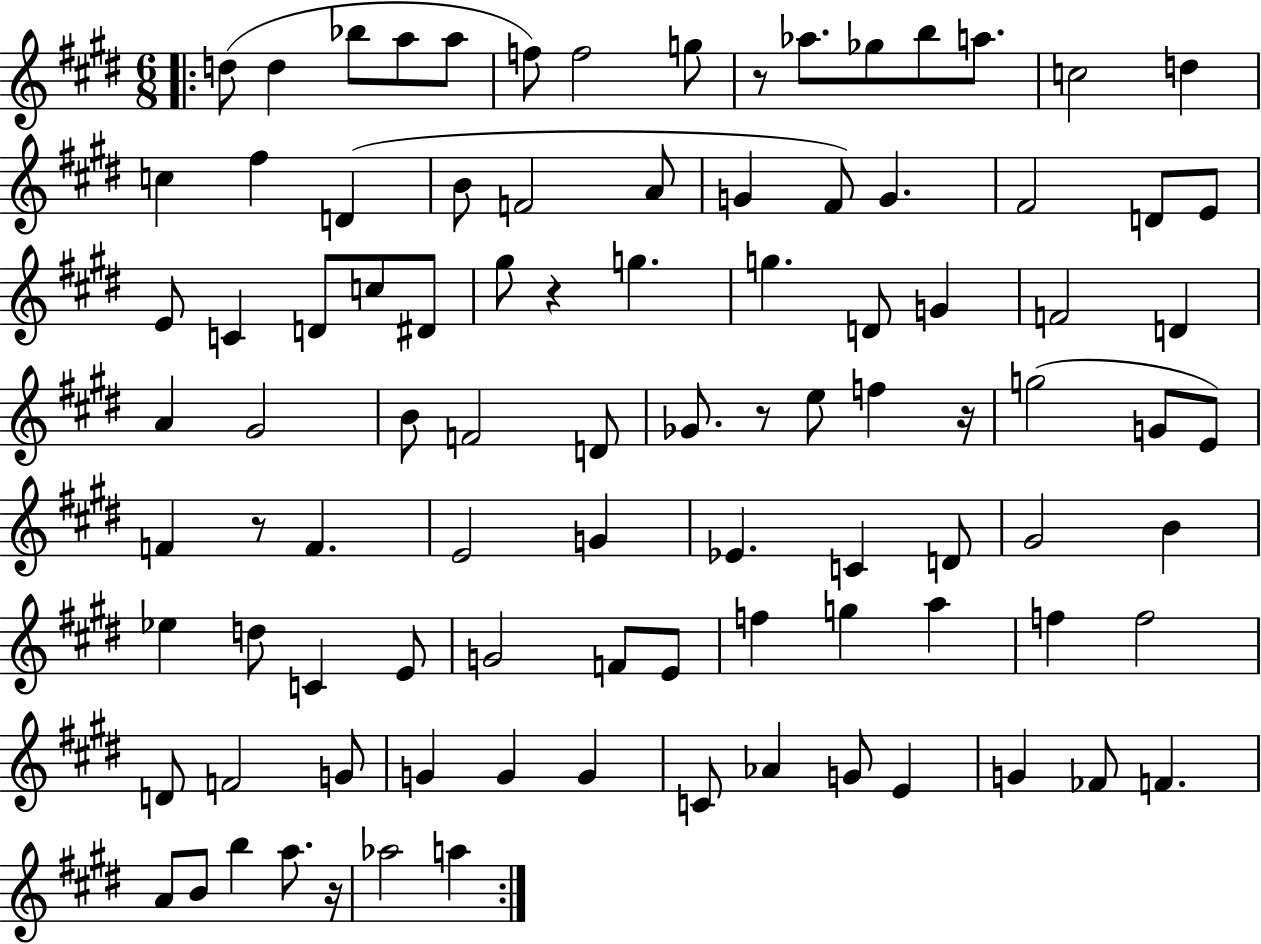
D5/e D5/q Bb5/e A5/e A5/e F5/e F5/h G5/e R/e Ab5/e. Gb5/e B5/e A5/e. C5/h D5/q C5/q F#5/q D4/q B4/e F4/h A4/e G4/q F#4/e G4/q. F#4/h D4/e E4/e E4/e C4/q D4/e C5/e D#4/e G#5/e R/q G5/q. G5/q. D4/e G4/q F4/h D4/q A4/q G#4/h B4/e F4/h D4/e Gb4/e. R/e E5/e F5/q R/s G5/h G4/e E4/e F4/q R/e F4/q. E4/h G4/q Eb4/q. C4/q D4/e G#4/h B4/q Eb5/q D5/e C4/q E4/e G4/h F4/e E4/e F5/q G5/q A5/q F5/q F5/h D4/e F4/h G4/e G4/q G4/q G4/q C4/e Ab4/q G4/e E4/q G4/q Fb4/e F4/q. A4/e B4/e B5/q A5/e. R/s Ab5/h A5/q